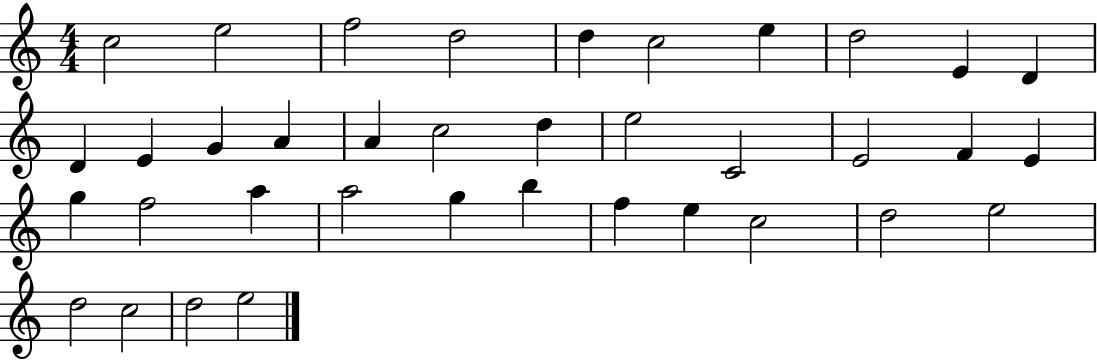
{
  \clef treble
  \numericTimeSignature
  \time 4/4
  \key c \major
  c''2 e''2 | f''2 d''2 | d''4 c''2 e''4 | d''2 e'4 d'4 | \break d'4 e'4 g'4 a'4 | a'4 c''2 d''4 | e''2 c'2 | e'2 f'4 e'4 | \break g''4 f''2 a''4 | a''2 g''4 b''4 | f''4 e''4 c''2 | d''2 e''2 | \break d''2 c''2 | d''2 e''2 | \bar "|."
}